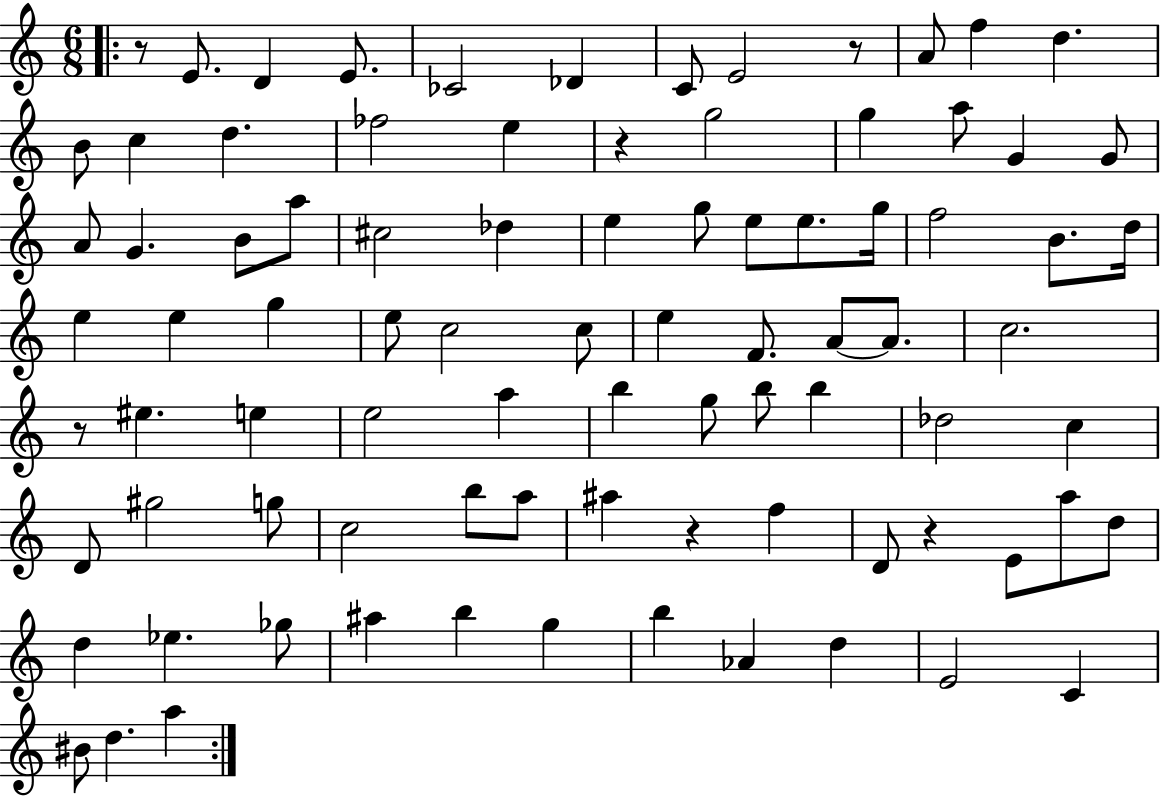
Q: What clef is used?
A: treble